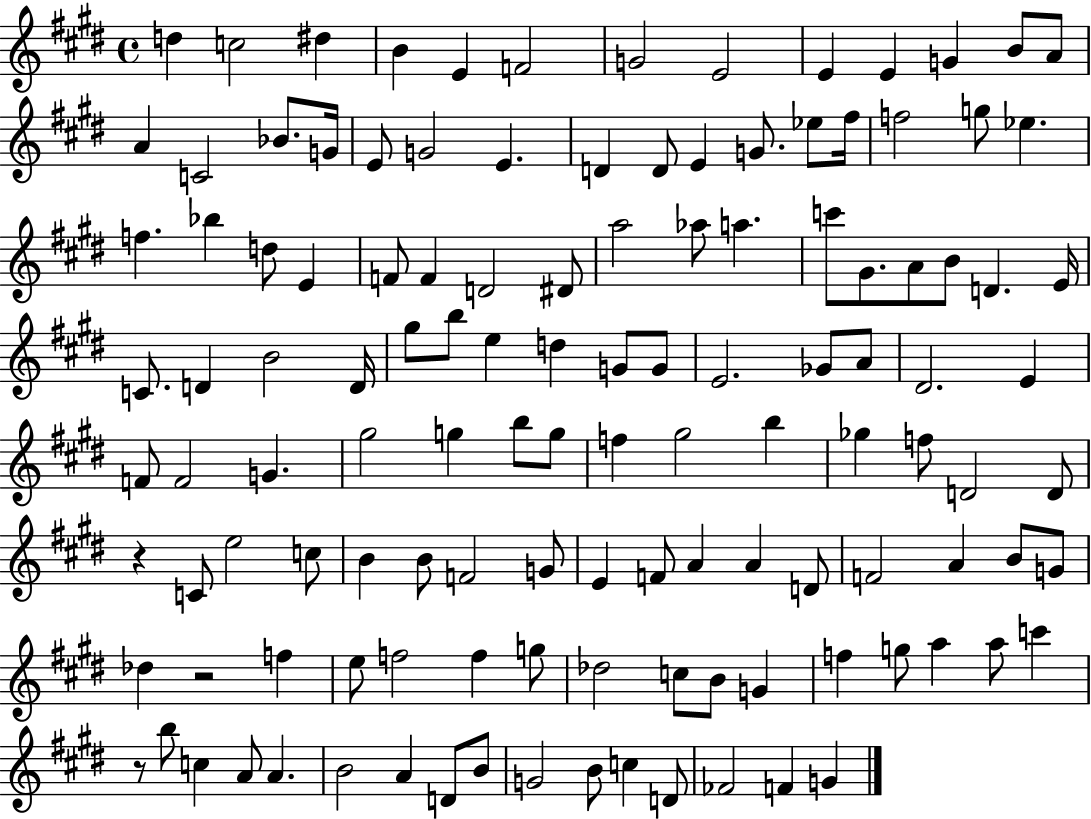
X:1
T:
M:C
L:1/8
K:E
=d2 =c4 ^d2 | B2 E2 =F4 | =G4 E4 | E2 E2 =G2 B A |
A2 =C4 _B3/2 =G/2 | E =G4 E3 | =D2 =D E2 =G3/2 _e f/2 | =f4 =g _e3 |
=f3 _b2 =d E2 | =F =F2 =D4 ^D | a4 _a =a3 | =c' G3/2 A B =D3 E/2 |
=C3/2 =D2 B4 =D/2 | g b e2 =d2 =G =G | E6 _G A | D6 E2 |
=F =F4 =G3 | g4 =g2 b =g | =f2 g4 b2 | _g2 =f =D4 =D |
z2 =C e4 =c | B2 B =F4 =G | E2 =F A2 A2 =D | =F4 A2 B =G |
_d2 z4 =f2 | e =f4 =f2 =g | _d4 =c B =G2 | =f2 =g a2 a =c'2 |
z b =c2 A A3 | B4 A2 =D B | =G4 B =c2 =D | _F4 =F2 =G2 |]